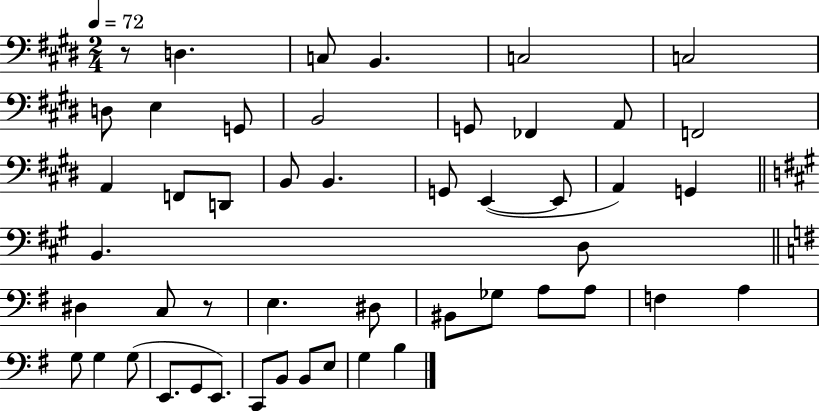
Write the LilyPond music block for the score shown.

{
  \clef bass
  \numericTimeSignature
  \time 2/4
  \key e \major
  \tempo 4 = 72
  r8 d4. | c8 b,4. | c2 | c2 | \break d8 e4 g,8 | b,2 | g,8 fes,4 a,8 | f,2 | \break a,4 f,8 d,8 | b,8 b,4. | g,8 e,4~( e,8 | a,4) g,4 | \break \bar "||" \break \key a \major b,4. d8 | \bar "||" \break \key g \major dis4 c8 r8 | e4. dis8 | bis,8 ges8 a8 a8 | f4 a4 | \break g8 g4 g8( | e,8. g,8 e,8.) | c,8 b,8 b,8 e8 | g4 b4 | \break \bar "|."
}